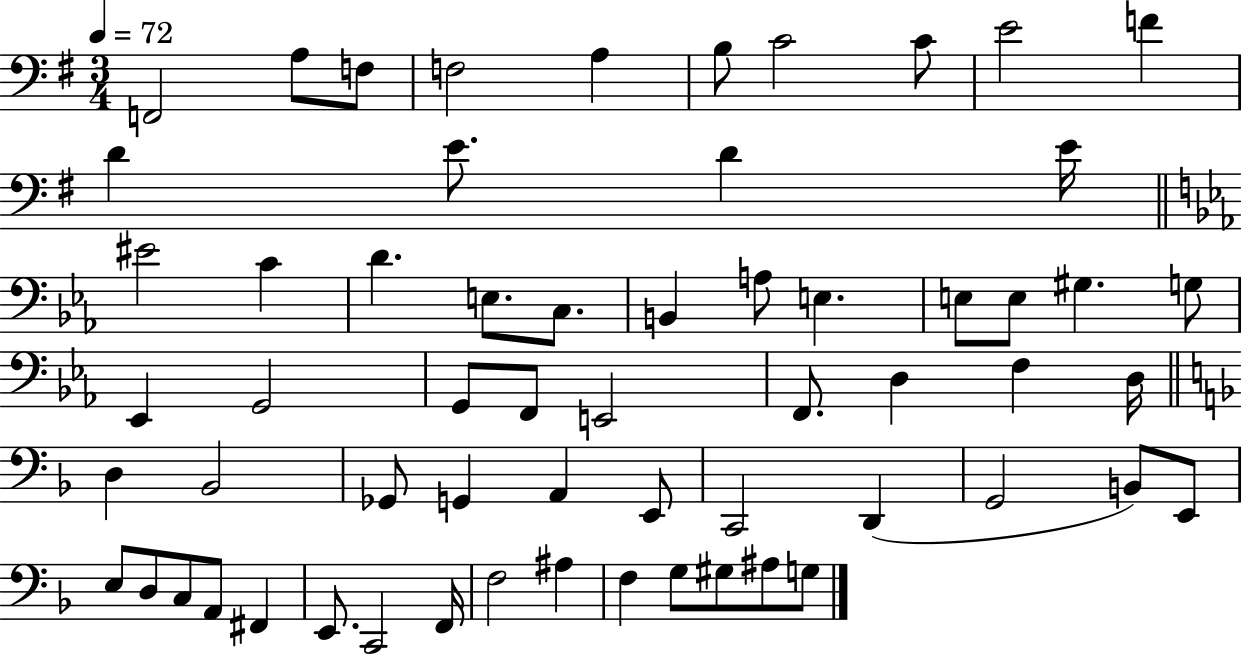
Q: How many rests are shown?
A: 0